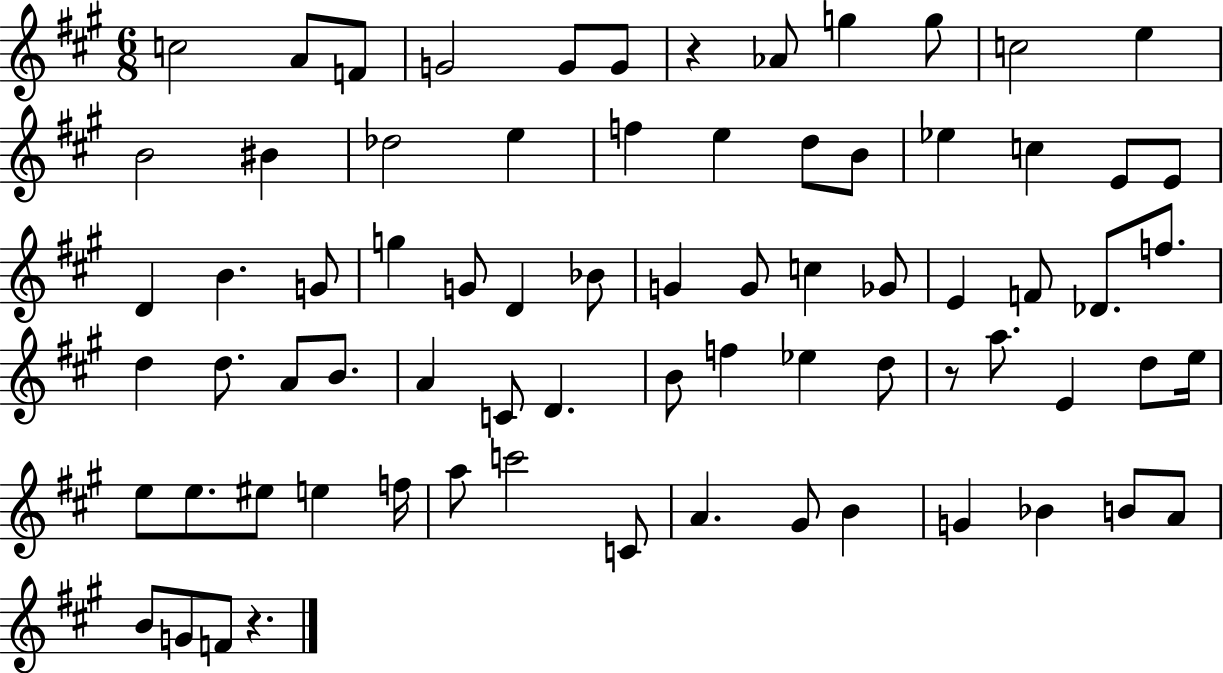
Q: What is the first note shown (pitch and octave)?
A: C5